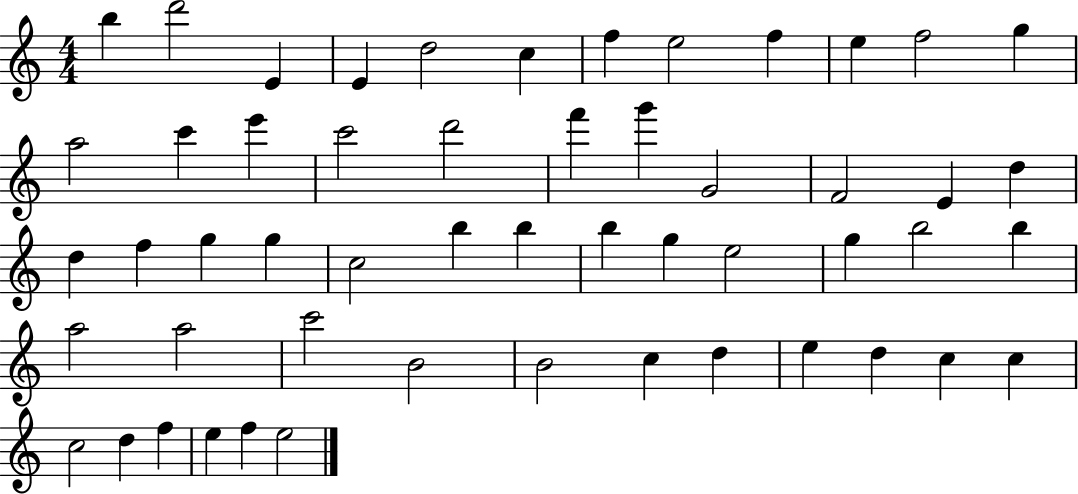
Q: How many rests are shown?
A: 0